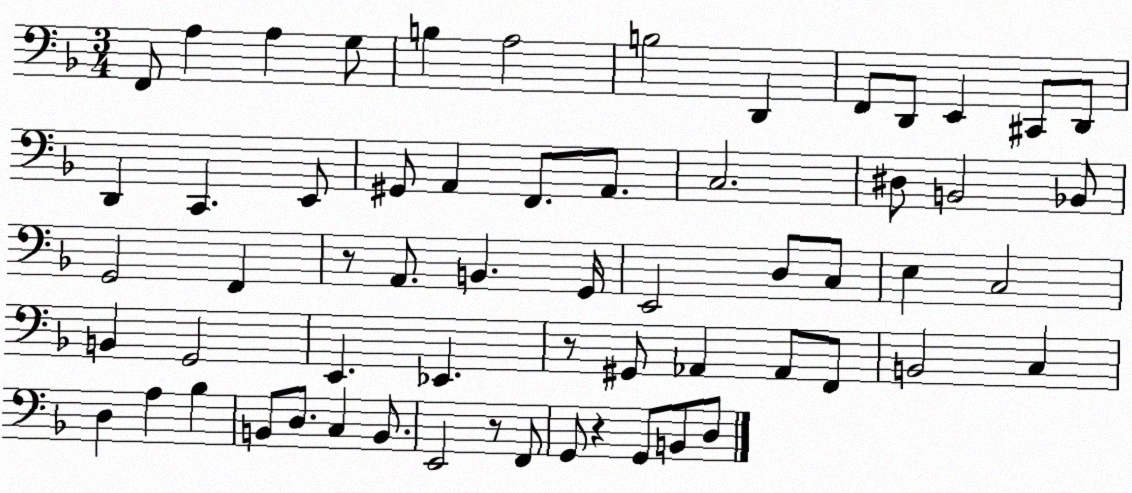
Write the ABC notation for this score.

X:1
T:
M:3/4
L:1/8
K:F clef=bass
F,, A,2 A,2 G, | =B,2 A,4 | =B,4 D,,2 | F,, D,, E,,2 ^C,, D,, |
D,,2 C,,3 E,, | ^G,, A,,2 F,,3/2 A,,3/2 | C,6 | ^D, =B,,4 _B,, |
G,,4 F,,2 | z A,,3/2 =B,,3 G,,/2 | E,,4 D, C, | E,2 C,4 |
=B,,2 G,,4 | E,,3 _E,,3 | z ^G,, _A,,2 _A,, F,, | =B,,4 C,2 |
D,2 A,2 B,2 | =B,, D,3/2 C,2 =B,,3/2 | E,,4 z F,, | G,, z2 G,, =B,, D, |]